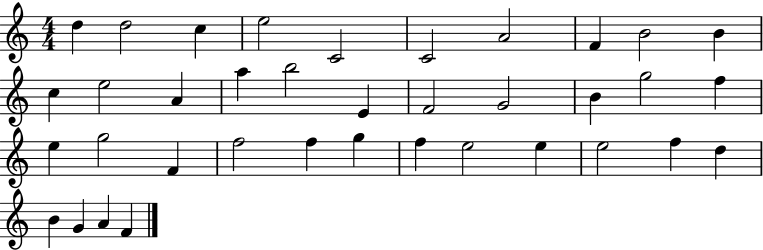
X:1
T:
M:4/4
L:1/8
K:C
d2 d4 c2 | e4 C4 | C4 A4 | F2 B4 B2 |
c2 e4 A2 | a2 b4 E2 | F4 G4 | B2 g4 f2 |
e2 g4 F2 | f4 f2 g2 | f2 e4 e2 | e4 f2 d2 |
B2 G2 A2 F2 |]